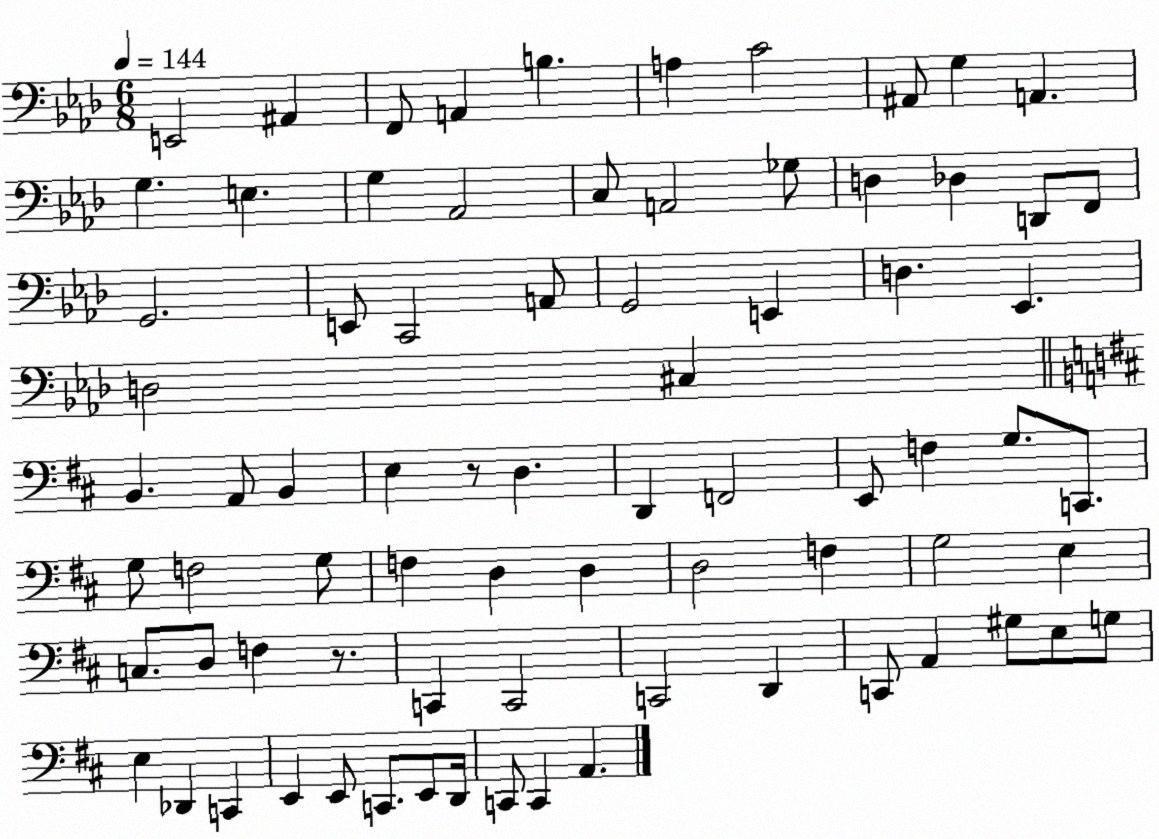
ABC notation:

X:1
T:
M:6/8
L:1/8
Q:1/4=144
K:Ab clef=bass
=E,,4 ^A,,2 | F,, =A,,2 =B,3 | =A,2 C4 | ^A,, G,2 =A,,3 |
G,3 =E,3 | G,2 A,,4 | C, =A,,4 _G, | =D,2 _D,2 =D,, F,, |
G,,6 | =E,, C,,4 =A,, | G,,4 =E,,2 | =D,3 E,,3 |
=D,4 ^C,2 ||
K:D clef=bass
B,,3 A,, B,,2 | E,2 z D,3 | D,,2 =F,,4 | E,, =F,2 G,3/2 =C,,3/2 |
G, =F,4 G, | =F,2 D,2 D,2 | D,4 =F,2 | G,4 E,2 |
=C,3/2 D, =F,2 z3/2 | =C,,2 =C,,4 | =C,,4 D,,2 | =C,, A,,2 ^G, E, =G, |
E,2 _D,,2 =C,,2 | E,,2 E,, =C,,3/2 E,, D,,/2 | =C,, =C,,2 A,,3 |]